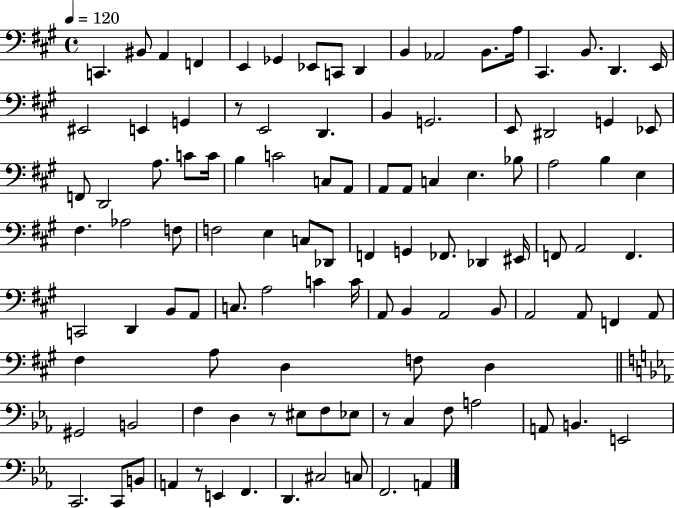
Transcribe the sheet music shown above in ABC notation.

X:1
T:
M:C
L:1/8
Q:1/4=120
K:A clef=bass
=C,,3 ^B,, A,,2 =F,,2 | E,,2 _G,,2 _E,, =C,, D,,2 | B,,2 _A,,4 B,,3/2 =A,/2 | C,,3 B,,3/2 D,,3 E,,/2 |
^E,,4 =E,,2 =G,,2 | z E,,4 D,,3 | B,,2 =G,,6 | E,, ^D,,4 =G,,2 _E,, |
=F,, D,,4 A,3/2 =C =C/2 | B,2 =C4 =C, A,, | A,, A,, =C,2 E,3 _B, | A,4 B,2 E,2 |
F,3 _A,4 =F, | =F,4 E,2 =C, _D,, | =F,,2 =G,,2 _F,,3/2 _D,,2 ^E,,/2 | =F,, A,,4 =F,,3 |
=C,,4 D,,2 B,, A,, | =C,3/2 A,4 =C2 =C/2 | A,, B,,2 A,,4 B,, | A,,4 A,, =F,,2 A,, |
F,2 A, D,2 =F, D,2 ||
K:Eb clef=bass
^G,,4 =B,,4 | F,2 D,2 z ^E, F, _E, | z C,2 F, =A,4 | =A,, =B,,3 =E,,4 |
C,,6 C,, =B,, | =A,,2 z =E,,2 F,,3 | D,,3 ^C,4 =C, | F,,6 =A,,2 |]